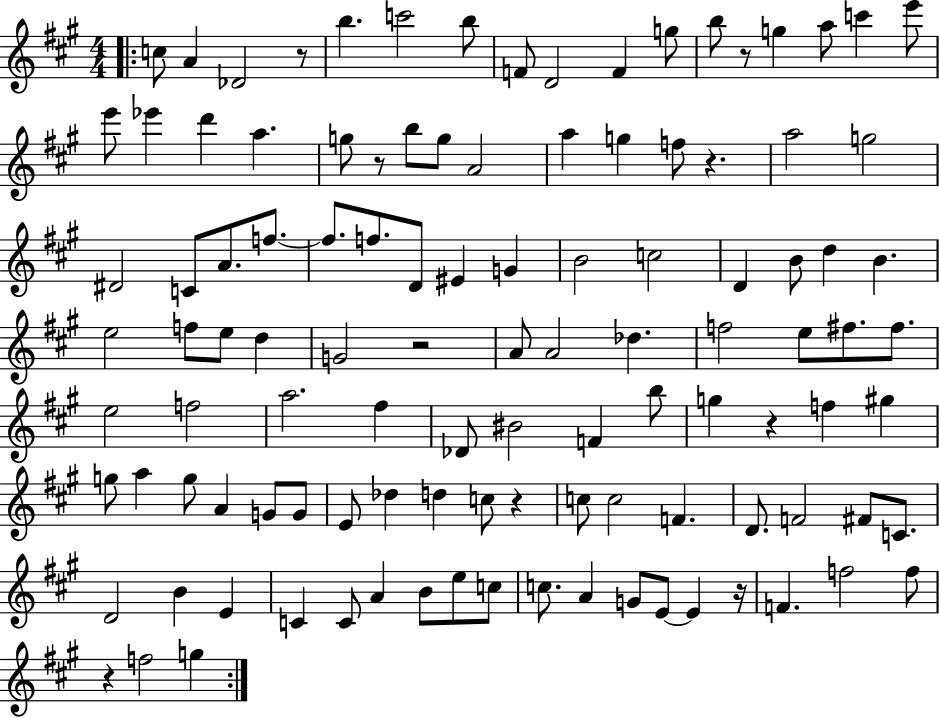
C5/e A4/q Db4/h R/e B5/q. C6/h B5/e F4/e D4/h F4/q G5/e B5/e R/e G5/q A5/e C6/q E6/e E6/e Eb6/q D6/q A5/q. G5/e R/e B5/e G5/e A4/h A5/q G5/q F5/e R/q. A5/h G5/h D#4/h C4/e A4/e. F5/e. F5/e. F5/e. D4/e E#4/q G4/q B4/h C5/h D4/q B4/e D5/q B4/q. E5/h F5/e E5/e D5/q G4/h R/h A4/e A4/h Db5/q. F5/h E5/e F#5/e. F#5/e. E5/h F5/h A5/h. F#5/q Db4/e B#4/h F4/q B5/e G5/q R/q F5/q G#5/q G5/e A5/q G5/e A4/q G4/e G4/e E4/e Db5/q D5/q C5/e R/q C5/e C5/h F4/q. D4/e. F4/h F#4/e C4/e. D4/h B4/q E4/q C4/q C4/e A4/q B4/e E5/e C5/e C5/e. A4/q G4/e E4/e E4/q R/s F4/q. F5/h F5/e R/q F5/h G5/q